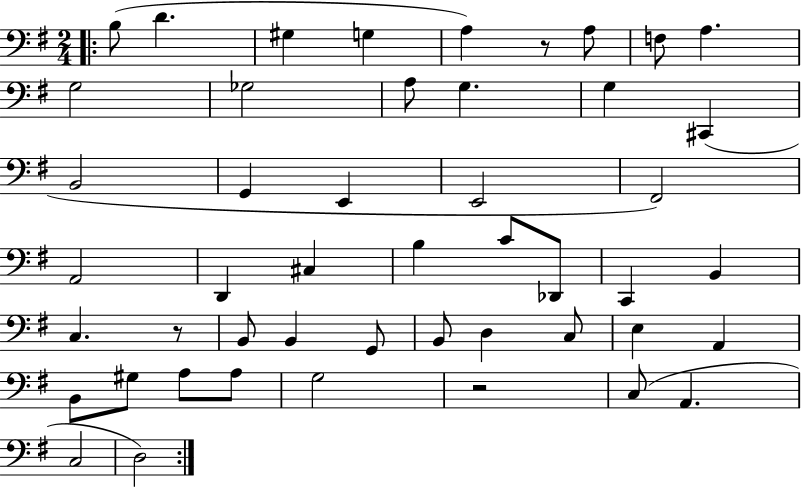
X:1
T:
M:2/4
L:1/8
K:G clef=bass
|: (B, D3 | ^G,2 =G,2 | A,2) z A, | =F, A,3 |
G,4 | _G,4 | A, G,3 | G,2 (^C,,2 |
B,,4 | G,,2 E,,2 | E,,4 | F,,4) |
A,,4 | D,,2 ^C,2 | B,2 C _D,, | C,,2 B,,2 |
C,3 z | B,, B,,2 G,, | B,, D,2 C, | E,2 A,,2 |
B,, ^G, A, A, | G,4 | z4 | (C, A,,3 |
C,4 | D,4) :|